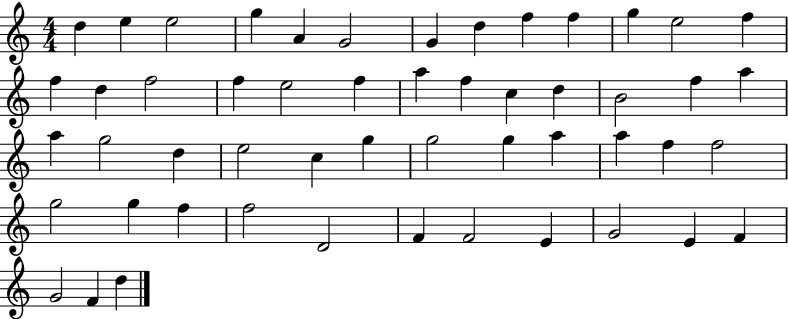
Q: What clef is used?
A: treble